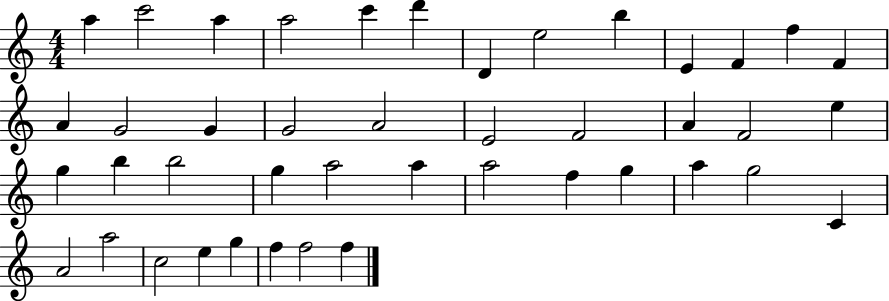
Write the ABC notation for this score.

X:1
T:
M:4/4
L:1/8
K:C
a2 c'4 a2 | a4 c'2 d'2 | D2 e4 b2 | E2 F2 f2 F2 |
A2 G4 G2 | G4 A4 | E4 F4 | A2 F4 e2 |
g2 b2 b4 | g2 a4 a2 | a4 f2 g2 | a2 g4 C2 |
A4 a4 | c4 e2 g2 | f2 f4 f2 |]